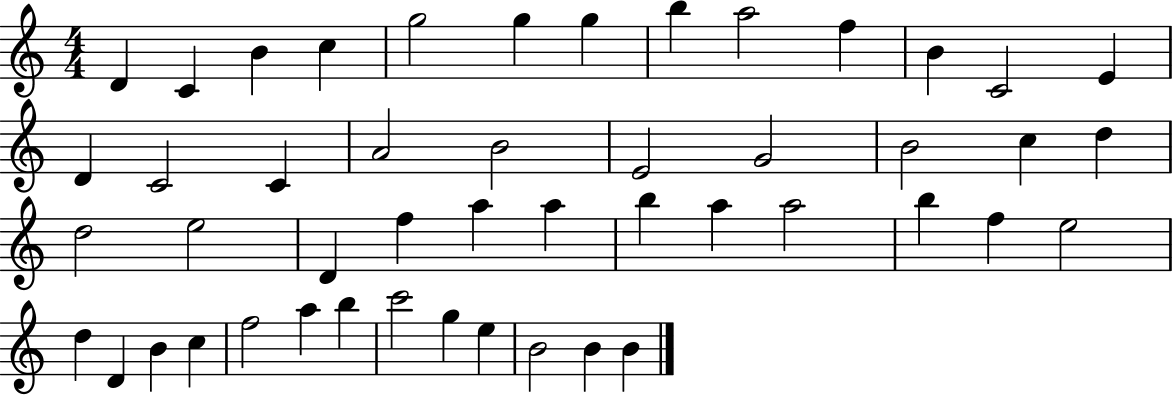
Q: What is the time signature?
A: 4/4